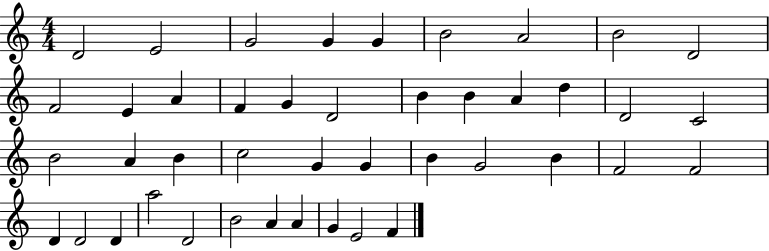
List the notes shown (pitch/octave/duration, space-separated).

D4/h E4/h G4/h G4/q G4/q B4/h A4/h B4/h D4/h F4/h E4/q A4/q F4/q G4/q D4/h B4/q B4/q A4/q D5/q D4/h C4/h B4/h A4/q B4/q C5/h G4/q G4/q B4/q G4/h B4/q F4/h F4/h D4/q D4/h D4/q A5/h D4/h B4/h A4/q A4/q G4/q E4/h F4/q